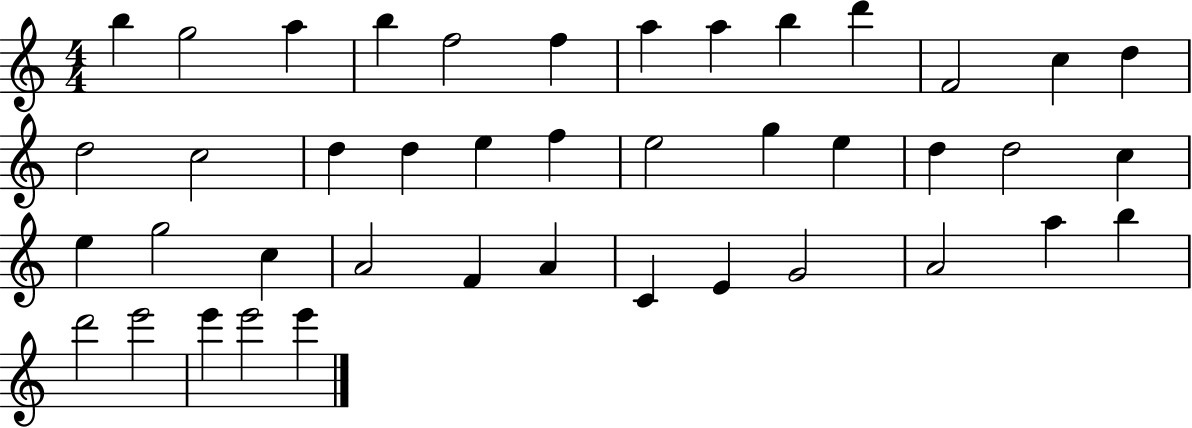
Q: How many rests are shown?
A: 0